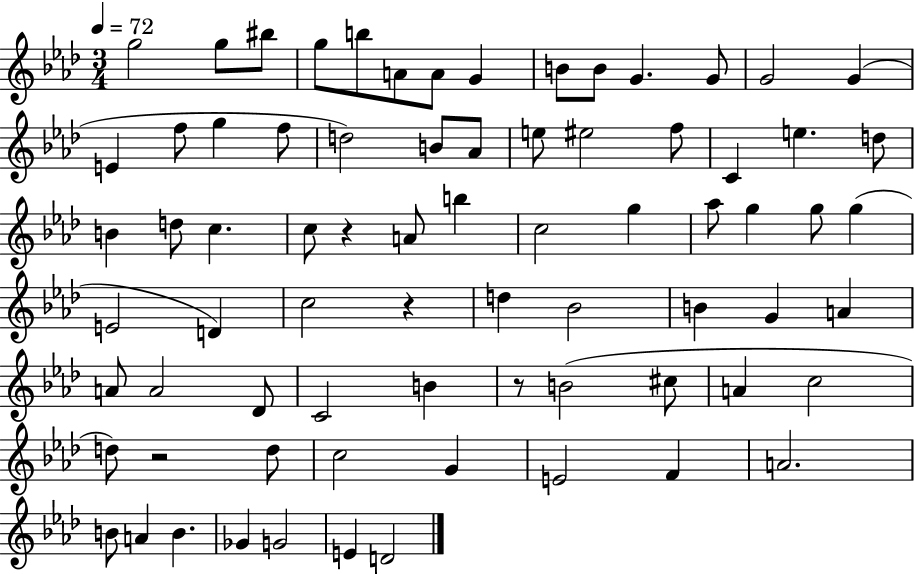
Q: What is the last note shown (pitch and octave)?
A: D4